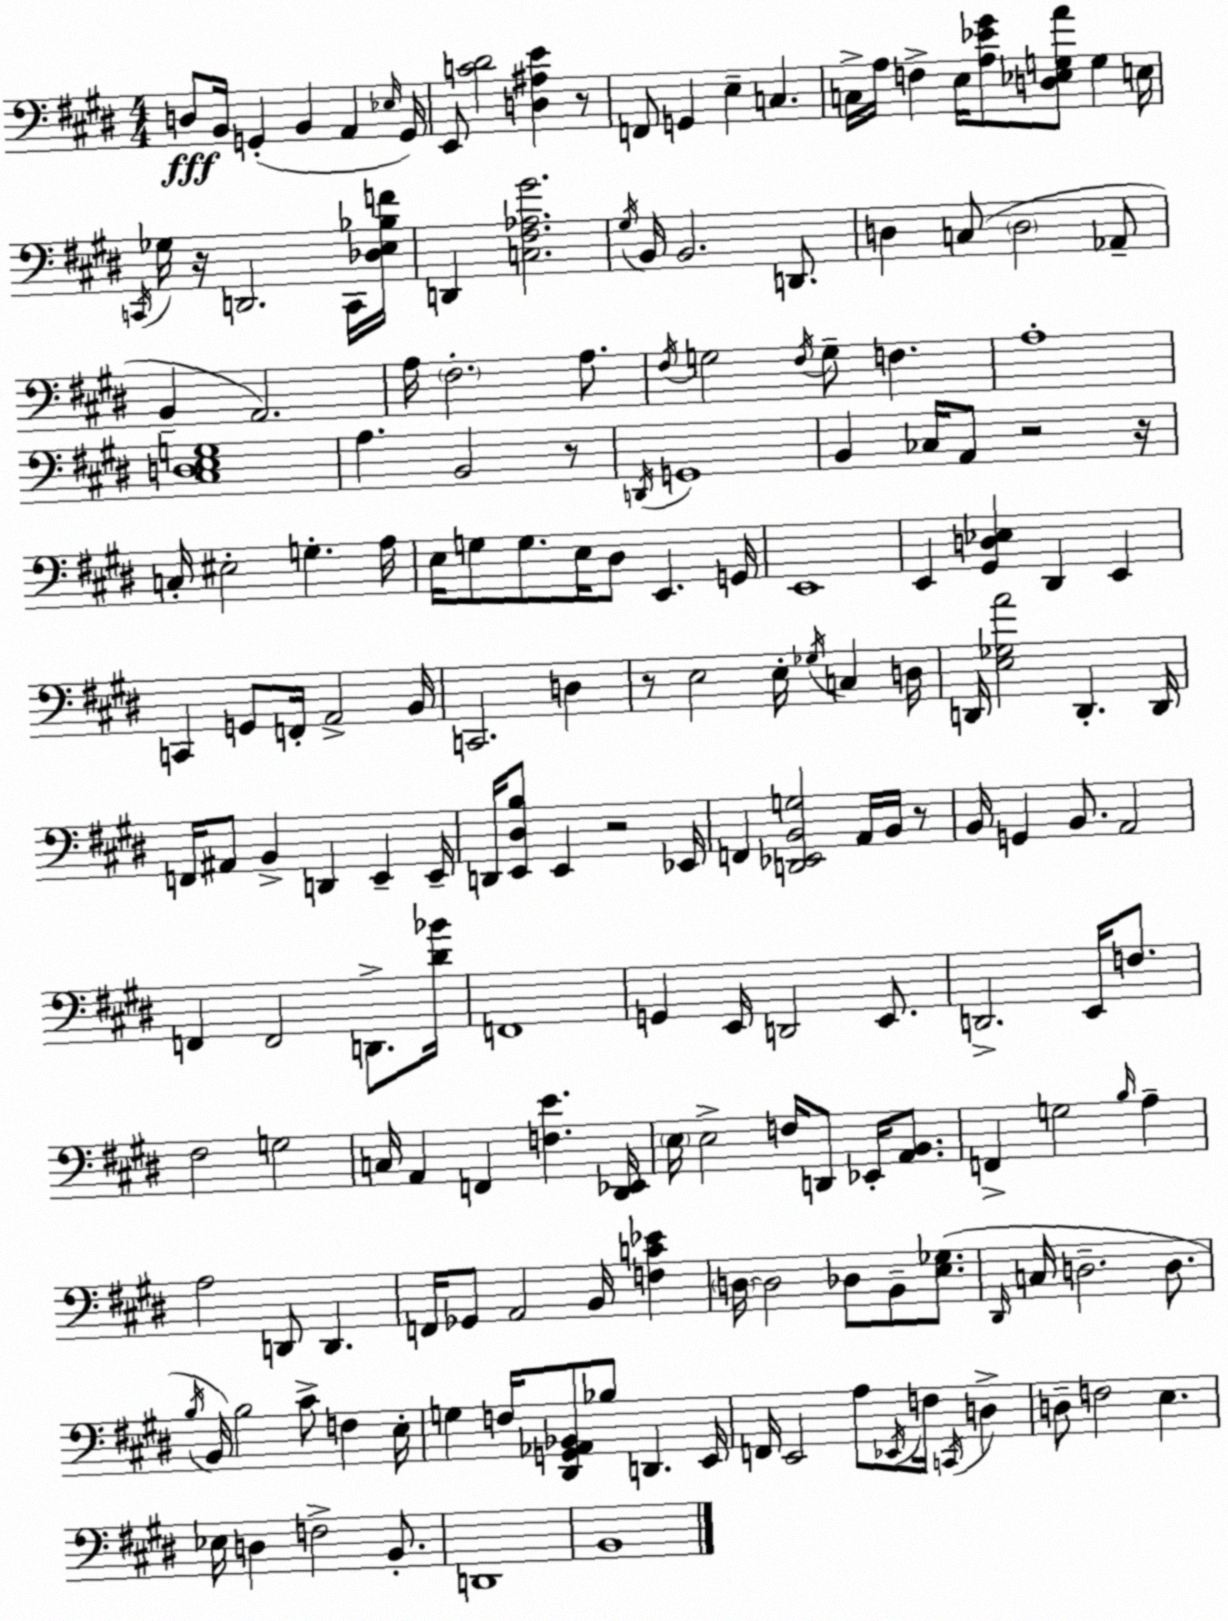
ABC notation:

X:1
T:
M:4/4
L:1/8
K:E clef=bass
!fff!=D, B,,/2 (.=G,,2 B,,2 A,,2 {_E,/2} =G,,/2) | E,, [=CD]4 [=D,^A,E]2 z | =F,, =G,,2 !tenuto!E,2 =C,3 | !accent!=C,/2 A,/2 !accent!=F,2 E,/2 [A,_EG] [=D,_E,=G,A] =G,2 =E,/2 |
{/=C,,/2} _G,/2 z/2 =D,,6 =C,,/2 [_D,E,_B,=F]/2 | =D,,2 [=C,F,_A,G]6 | {/G,/2} B,,/2 B,,6 =D,,3/2 | =D,2 (=C, =D,4 !tenuto!_A,, |
!tenuto!B,,2 A,,6) | A,/2 .F,6 A,3/2 | {/F,/2} =G,4 {/F,/2} !tenuto!=G, =F,3 | .A,8 |
[C,=D,E,=G,]8 | A,3 B,,4 z | {/=D,,/2} =G,,8 | B,,2 _C,/2 A,, z4 z/2 |
.=C,/2 .^E,4 .=G,3 A,/2 | E,/2 =G, =G,3/2 E,/2 D, E,,3 =G,,/2 | E,,8 | E,,2 [G,,=D,_E,]2 ^D,,2 =E,,2 |
=C,,2 =G,, .=F,,/2 !accent!A,,4 B,,/2 | =C,,6 =D,2 | z E,4 .E,/2 {/_G,/2} =C,2 =D,/2 | =D,,/2 [E,_G,A]4 .=D,,3 =D,,/2 |
=F,,/2 ^A,, !accent!B,,2 =D,,2 !tenuto!E,,2 !tenuto!E,,/2 | =D,,/2 [E,,^D,B,] E,,2 z4 _E,,/2 | =F,,2 [=D,,_E,,B,,=G,]4 A,,/2 B,,/2 z | B,,/2 =G,,2 B,,3/2 A,,4 |
=F,,2 =F,,4 !accent!=D,,3/2 [^D_B]/2 | =F,,8 | =G,,2 E,,/2 =D,,4 E,,3/2 | !accent!=D,,6 E,,/2 =F,3/2 |
F,4 =G,4 | =C,/2 A,,2 =F,,2 [=F,E]3 [D,,_E,,]/2 | E,/2 !accent!E,4 =F,/2 =D,, ._E,,/2 [A,,B,,]3/2 | !accent!=F,,2 =G,4 {B,/2} !tenuto!A,2 |
A,4 =D,, =D,,3 | =F,,/2 _G,, A,,4 B,,/2 [=F,=C_E]2 | =D,/2- =D,4 _D, !tenuto!B,, ([E,_G,]3/2 | {D,,/2} =C,/2 !tenuto!=D,6 =D,3/2 |
{/B,/2} B,,/2) B,4 !accent!C =F,2 .E,/2 | =G,2 =F,/2 [D,,=G,,_A,,_B,,] _B, =D,,3 E,,/2 | =F,,/2 E,,4 A, {/_E,,/2} =F,/2 {/=C,,/2} !accent!=D,2 | !tenuto!=D, =F,4 E,3 |
_E,/2 =D,2 !accent!=F,4 .B,,3/2 | =D,,8 | B,,8 |]